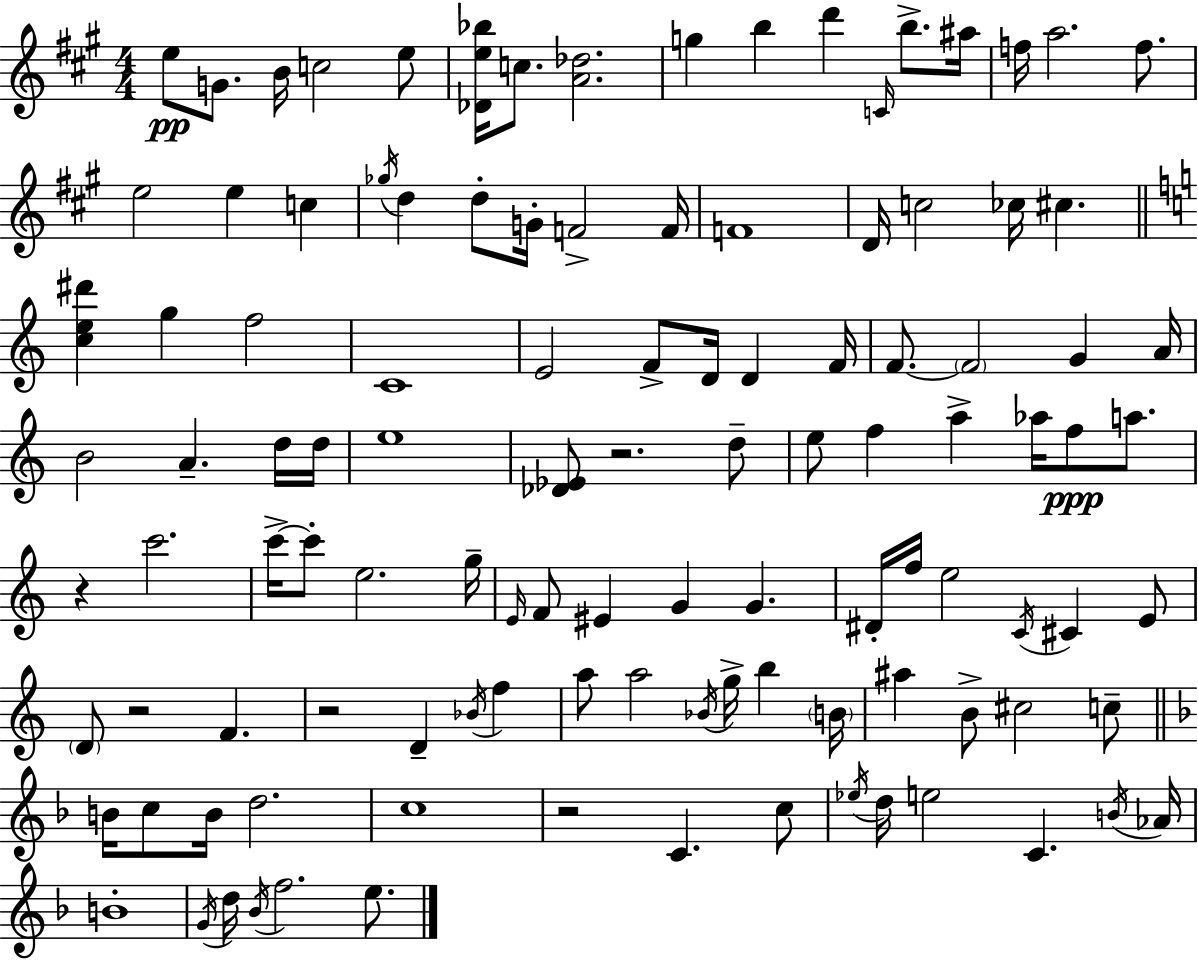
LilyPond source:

{
  \clef treble
  \numericTimeSignature
  \time 4/4
  \key a \major
  e''8\pp g'8. b'16 c''2 e''8 | <des' e'' bes''>16 c''8. <a' des''>2. | g''4 b''4 d'''4 \grace { c'16 } b''8.-> ais''16 | f''16 a''2. f''8. | \break e''2 e''4 c''4 | \acciaccatura { ges''16 } d''4 d''8-. g'16-. f'2-> f'16 | f'1 | d'16 c''2 ces''16 cis''4. | \break \bar "||" \break \key c \major <c'' e'' dis'''>4 g''4 f''2 | c'1 | e'2 f'8-> d'16 d'4 f'16 | f'8.~ \parenthesize f'2 g'4 a'16 | \break b'2 a'4.-- d''16 d''16 | e''1 | <des' ees'>8 r2. d''8-- | e''8 f''4 a''4-> aes''16 f''8\ppp a''8. | \break r4 c'''2. | c'''16->~ c'''8-. e''2. g''16-- | \grace { e'16 } f'8 eis'4 g'4 g'4. | dis'16-. f''16 e''2 \acciaccatura { c'16 } cis'4 e'8 | \break \parenthesize d'8 r2 f'4. | r2 d'4-- \acciaccatura { bes'16 } f''4 | a''8 a''2 \acciaccatura { bes'16 } g''16-> b''4 \parenthesize b'16 | ais''4 b'8-> cis''2 c''8-- | \break \bar "||" \break \key d \minor b'16 c''8 b'16 d''2. | c''1 | r2 c'4. c''8 | \acciaccatura { ees''16 } d''16 e''2 c'4. \acciaccatura { b'16 } aes'16 | \break b'1-. | \acciaccatura { g'16 } d''16 \acciaccatura { bes'16 } f''2. e''8. | \bar "|."
}